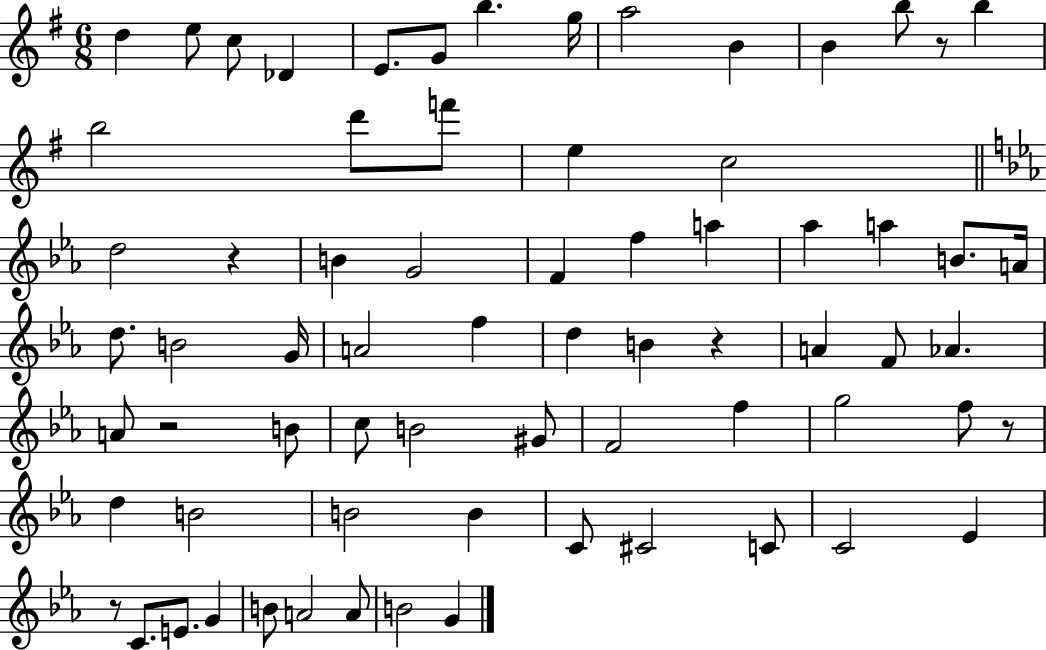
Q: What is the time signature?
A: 6/8